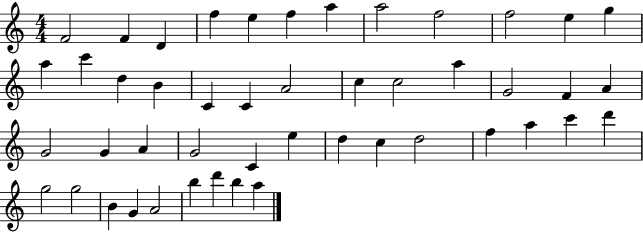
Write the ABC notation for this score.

X:1
T:
M:4/4
L:1/8
K:C
F4 F2 D2 | f2 e2 f2 a2 | a4 f4 | f4 e2 g2 |
a2 c'2 d2 B2 | C2 C2 A4 | c2 c4 a2 | G4 F2 A2 |
G4 G2 A2 | G4 C2 e2 | d2 c2 d4 | f2 a2 c'2 d'2 |
g4 g4 | B2 G2 A4 | b2 d'2 b2 a2 |]